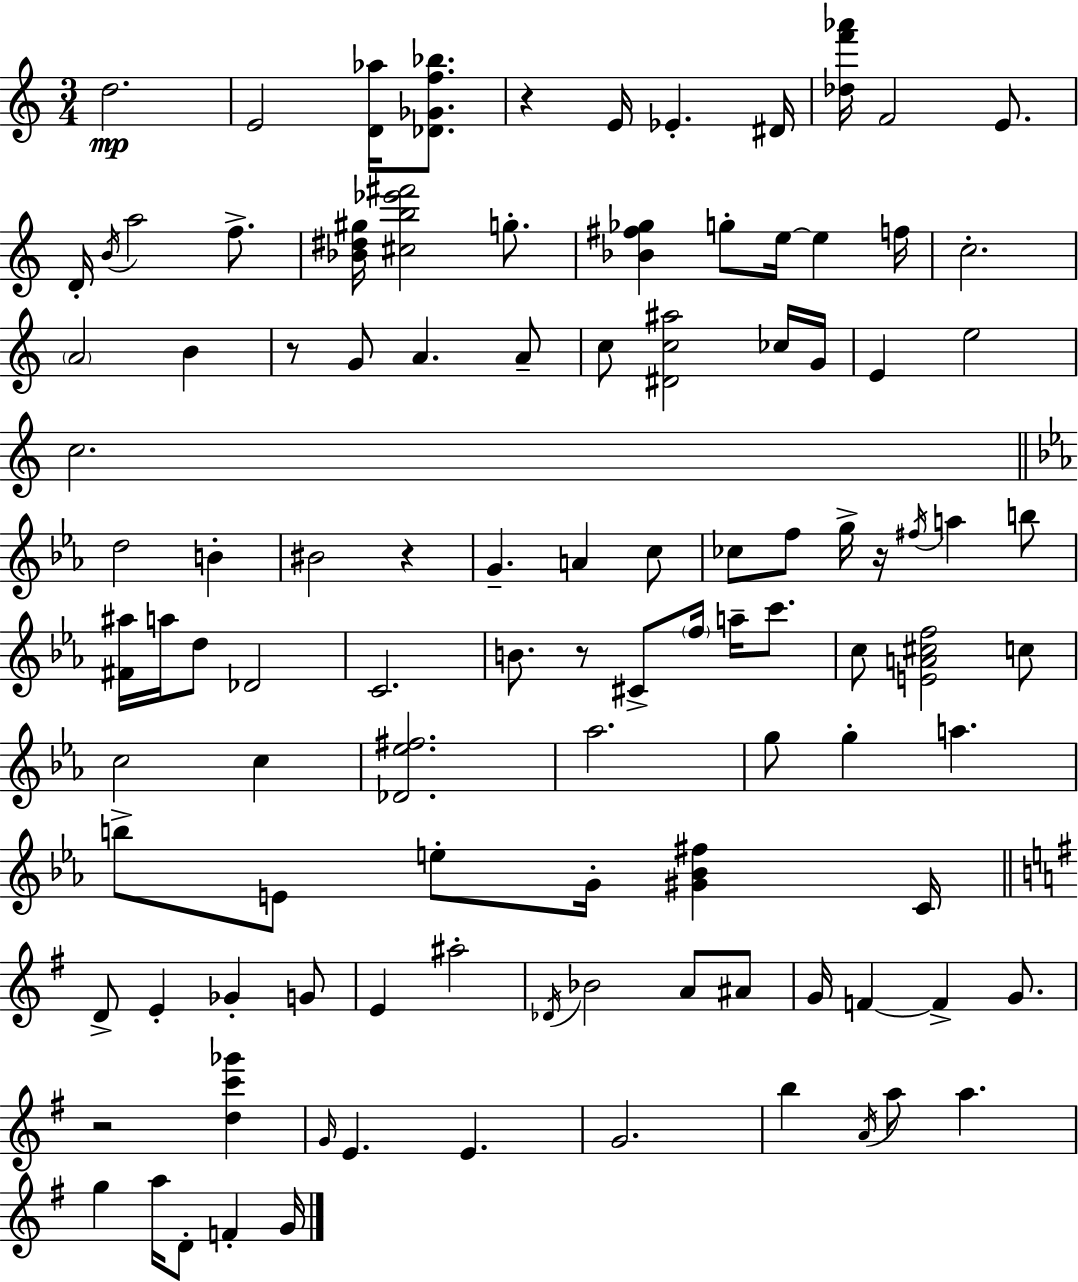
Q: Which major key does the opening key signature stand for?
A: C major